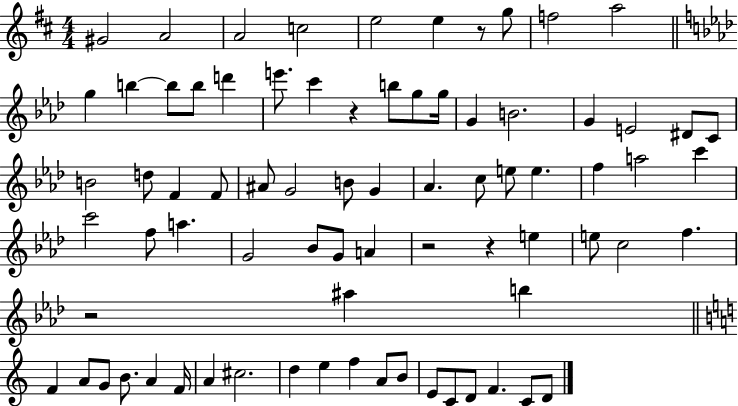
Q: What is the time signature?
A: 4/4